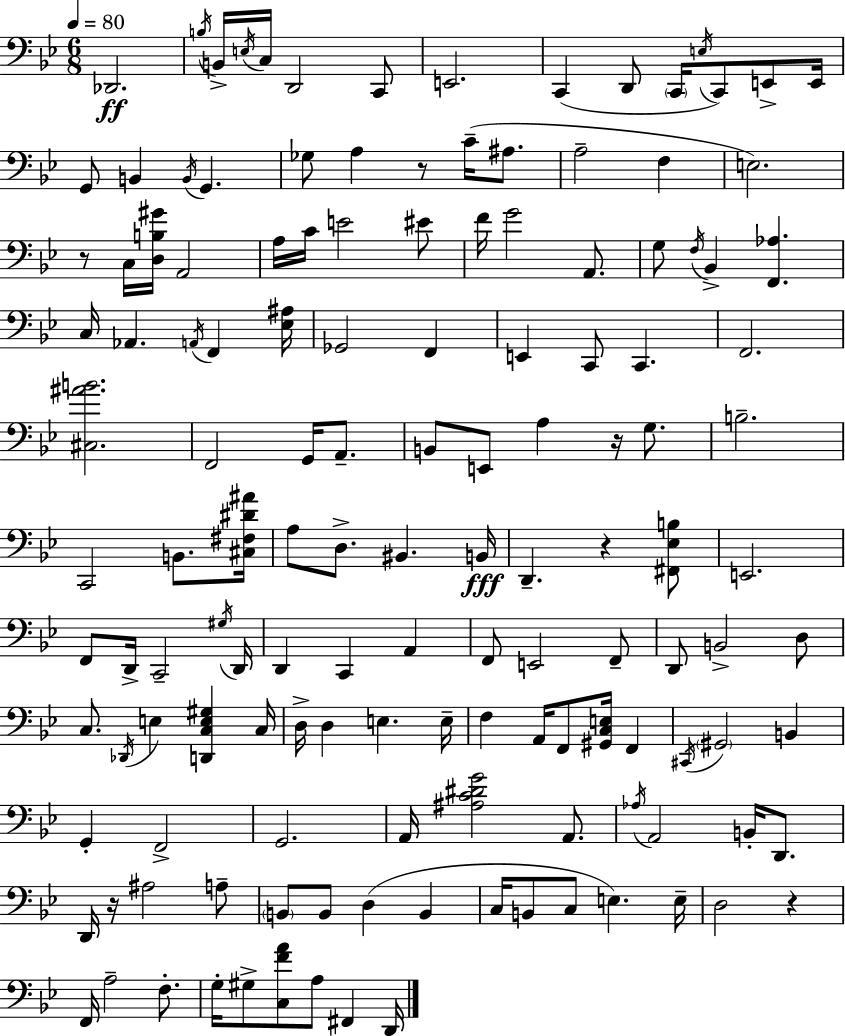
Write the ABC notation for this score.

X:1
T:
M:6/8
L:1/8
Q:1/4=80
K:Gm clef=bass
!ff!_D,,6 | {/=B,/2} !accent!=B,,/2 {/=E,/2} C,/2 D,,4 C,, | =E,,6 | (C,,2 D,, C,,/2 {/=E,/2} C,,) !accent!=E,, =E,,/2 |
G,, =B,,2 {/=B,,/2} G,,3 | _G, A,2 z (!tenuto!C/2 ^A,3/2 | !tenuto!A,4 F,2 | =E,6) |
z C,/2 [D,=B,^G]/2 A,,4 | A,/2 C/2 =E4 ^E | F/2 G4 A,,3/2 | G, {/F,/2} !accent!B,,2 [F,,_A,]3 |
C,/2 _A,,3 {/=A,,/2} F,,2 [E,^A,]/2 | _G,,4 F,,2 | =E,,2 C,, C,,3 | F,,6 |
[^C,^A=B]6 | F,,4 G,,/2 !tenuto!A,,3/2 | =B,, =E,, A,2 z/2 G,3/2 | !tenuto!=B,6 |
C,,4 =B,,3/2 [^C,^F,^D^A]/2 | A, !accent!D,3/2 ^B,,3 !fff!=B,,/2 | !tenuto!D,,3 z2 [^F,,E,=B,] | =E,,6 |
F,, !accent!D,,/2 !tenuto!C,,4 {/^G,/2} D,,/2 | D,,2 C,,2 A,,2 | F,, =E,,4 !tenuto!F,, | D,, !accent!=B,,4 D, |
C,3/2 {/_D,,/2} =E,2 [=D,,C,=E,^G,]2 C,/2 | !accent!D,/2 D,2 =E,3 !tenuto!=E,/2 | F,2 A,,/2 F,, [^G,,C,=E,]/2 F,,2 | {/^C,,/2} ^G,,4 =B,,2 |
.G,,2 !accent!F,,4 | G,,6 | A,,/2 [^A,C^DG]4 =A,,3/2 | {/_A,/2} =A,,4 .=B,,/2 D,,3/2 |
D,,/2 z/2 ^A,4 !tenuto!=A, | =B,, =B,, (D,2 =B,,2 | C,/2 =B,, C, =E,3) !tenuto!=E,/2 | D,4 z2 |
F,,/2 !tenuto!A,4 .F,3/2 | .G,/2 !accent!^G, [C,FA] A, ^F,,2 D,,/2 |]